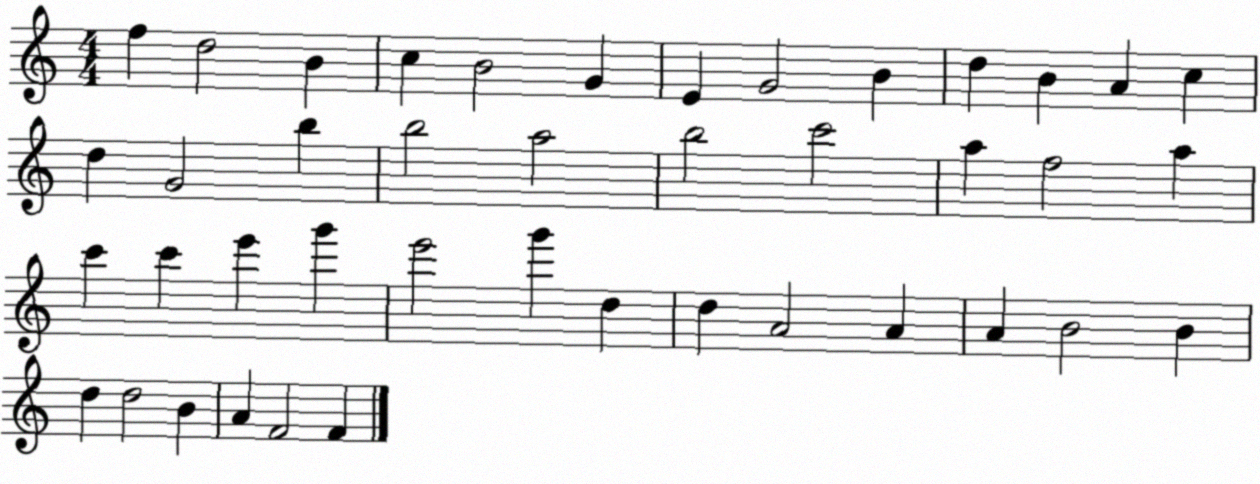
X:1
T:
M:4/4
L:1/8
K:C
f2 d4 B2 | c2 B4 G2 | E2 G4 B2 | d2 B2 A2 c2 |
d2 G4 b2 | b4 a4 | b4 c'4 | a2 f4 a2 |
c'2 c'2 e'2 g'2 | e'4 g'2 d2 | d2 A4 A2 | A2 B4 B2 |
d2 d4 B2 | A2 F4 F2 |]